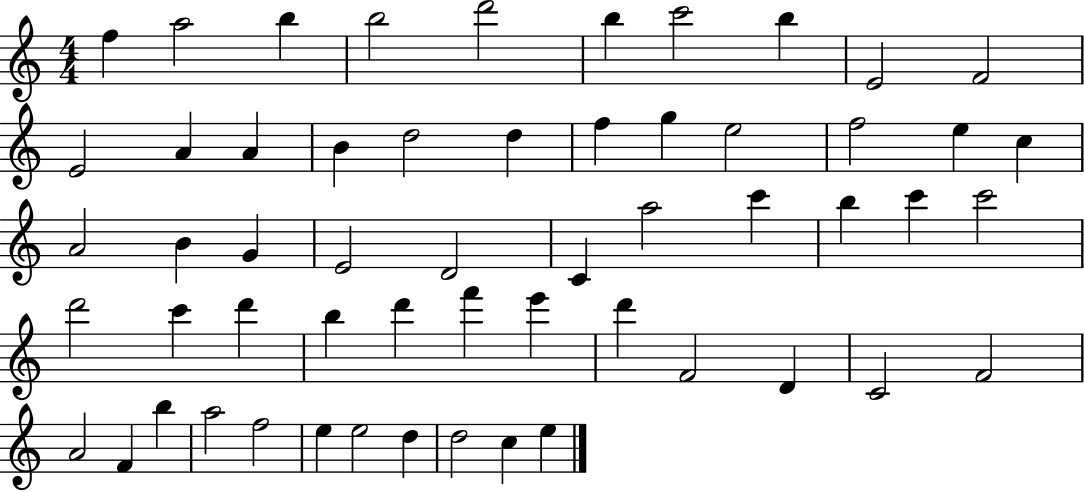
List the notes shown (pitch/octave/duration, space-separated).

F5/q A5/h B5/q B5/h D6/h B5/q C6/h B5/q E4/h F4/h E4/h A4/q A4/q B4/q D5/h D5/q F5/q G5/q E5/h F5/h E5/q C5/q A4/h B4/q G4/q E4/h D4/h C4/q A5/h C6/q B5/q C6/q C6/h D6/h C6/q D6/q B5/q D6/q F6/q E6/q D6/q F4/h D4/q C4/h F4/h A4/h F4/q B5/q A5/h F5/h E5/q E5/h D5/q D5/h C5/q E5/q